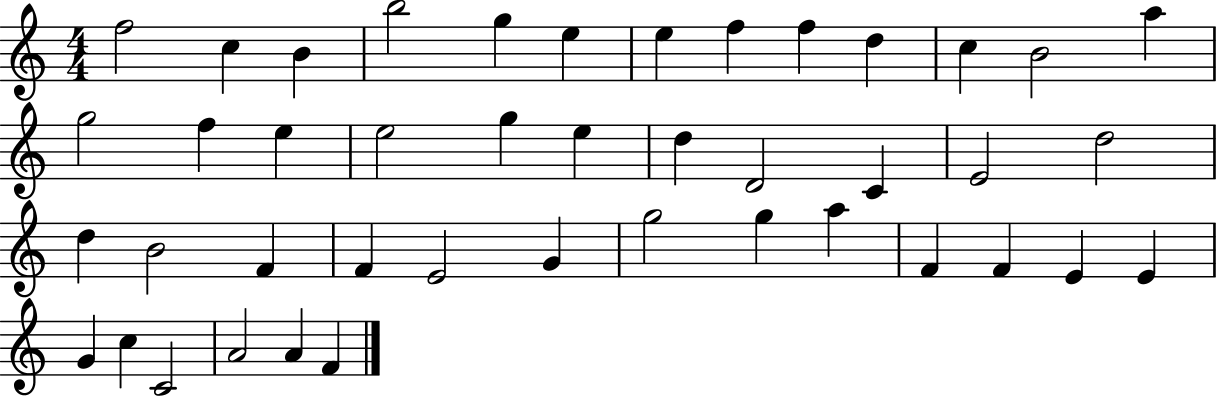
F5/h C5/q B4/q B5/h G5/q E5/q E5/q F5/q F5/q D5/q C5/q B4/h A5/q G5/h F5/q E5/q E5/h G5/q E5/q D5/q D4/h C4/q E4/h D5/h D5/q B4/h F4/q F4/q E4/h G4/q G5/h G5/q A5/q F4/q F4/q E4/q E4/q G4/q C5/q C4/h A4/h A4/q F4/q